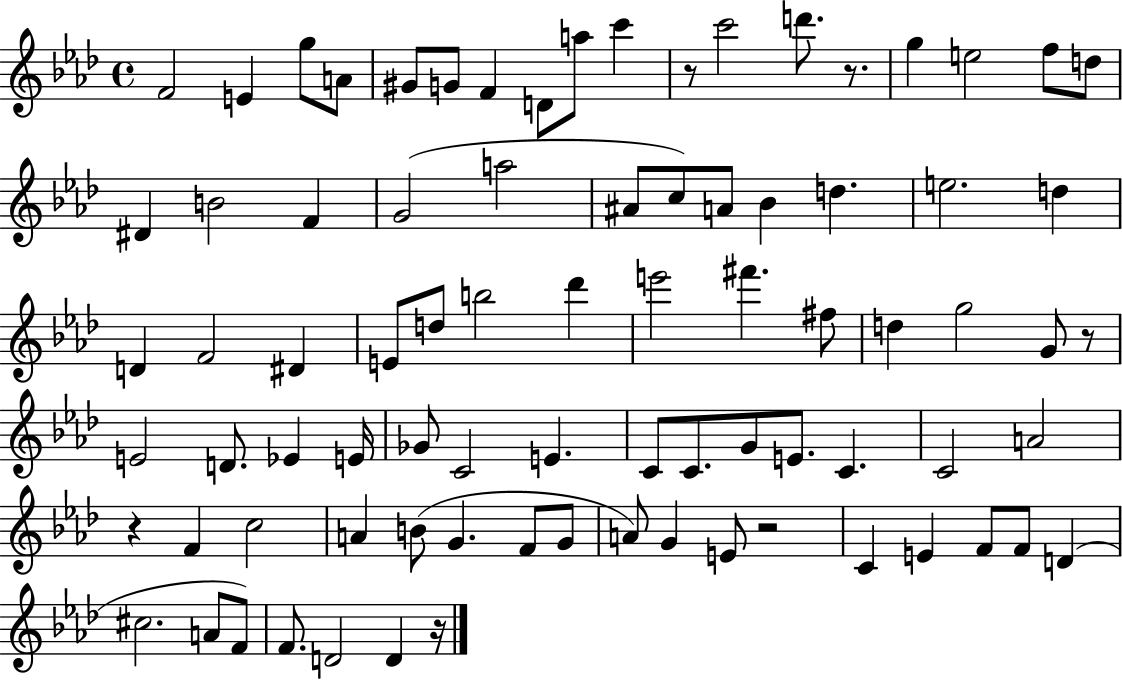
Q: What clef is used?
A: treble